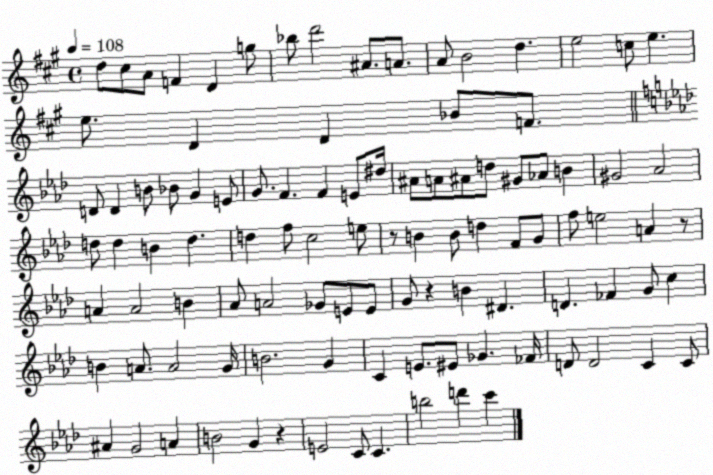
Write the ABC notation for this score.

X:1
T:
M:C
L:1/8
Q:1/4=108
K:A
d c A =F2 D2 =g | _b d'4 ^A3/2 =A3/2 | A B4 d3 | e4 =c e3 |
e3/2 D2 D2 _B =F3/2 ||
K:Fm
=D =D2 =B _B G2 =E | G3/2 F3 F2 =E ^d/2 | ^A =A ^A =d ^G _A =B2 | ^G4 A4 |
=d =d2 =B2 =d3 | =d2 f c4 =e | z =B2 =B =d2 F G | f =e4 =A2 z |
=A2 =A4 =B2 | A =A4 _G =E =E | G z2 =B2 ^D3 | =D3 _F2 G c2 |
=B2 =A3/2 =A4 G/2 | =B6 G2 | C2 =E3/2 ^E _G3 _F/2 | =D =D4 C2 C |
^A2 G4 =A2 | =B4 G2 z2 | =E4 C C3 | =b4 =d'2 c'2 |]